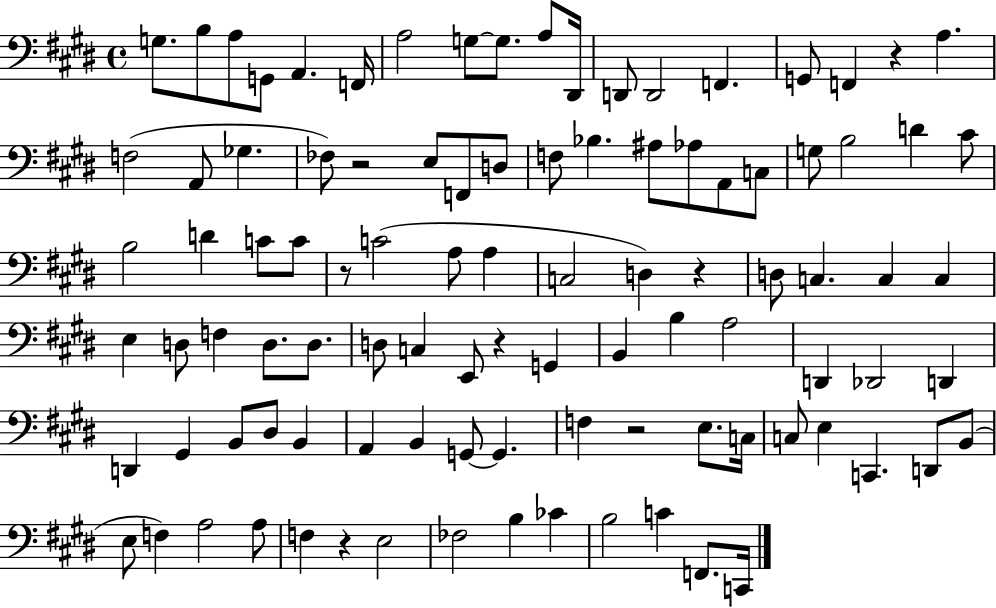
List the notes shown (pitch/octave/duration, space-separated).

G3/e. B3/e A3/e G2/e A2/q. F2/s A3/h G3/e G3/e. A3/e D#2/s D2/e D2/h F2/q. G2/e F2/q R/q A3/q. F3/h A2/e Gb3/q. Fb3/e R/h E3/e F2/e D3/e F3/e Bb3/q. A#3/e Ab3/e A2/e C3/e G3/e B3/h D4/q C#4/e B3/h D4/q C4/e C4/e R/e C4/h A3/e A3/q C3/h D3/q R/q D3/e C3/q. C3/q C3/q E3/q D3/e F3/q D3/e. D3/e. D3/e C3/q E2/e R/q G2/q B2/q B3/q A3/h D2/q Db2/h D2/q D2/q G#2/q B2/e D#3/e B2/q A2/q B2/q G2/e G2/q. F3/q R/h E3/e. C3/s C3/e E3/q C2/q. D2/e B2/e E3/e F3/q A3/h A3/e F3/q R/q E3/h Fb3/h B3/q Cb4/q B3/h C4/q F2/e. C2/s